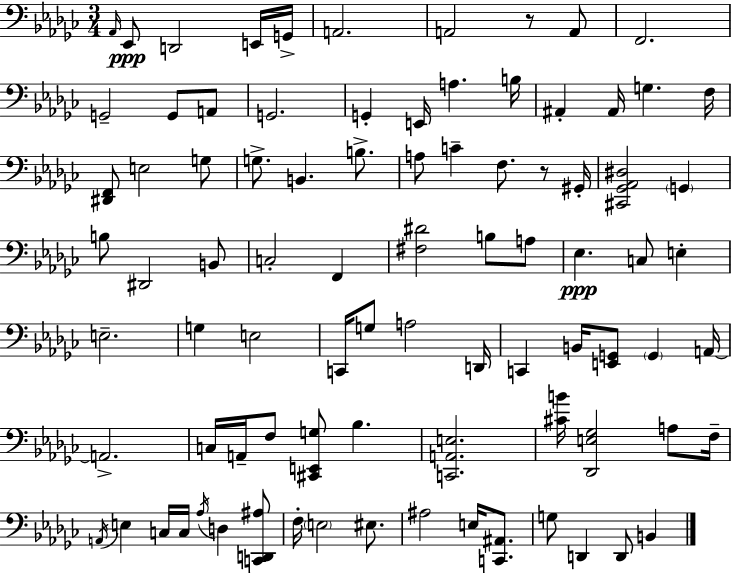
X:1
T:
M:3/4
L:1/8
K:Ebm clef=bass
{A,,/2} !ppp!E,, =D,,4 =E,,/2 !accent!=G,,/2 | =A,,6 | =A,,4 z =A,, | F,,6 |
!tenuto!=G,,4 =G,, =A,, | =G,,6 | .=G,,2 =E,,/2 =A,3 =B,/2 | .^A,,2 ^A,,/2 =G,3 F,/2 |
[^D,,F,,] =E,4 =G, | !accent!=G,3/2 =B,,3 !accent!=B,3/2 | =A, !tenuto!=C2 F,3/2 z .^G,,/2 | [^C,,G,,A,,^D,]4 =G,,2 |
=B, ^D,,4 =B,, | .=C,4 F,,2 | [^F,^D]4 =B, =A, | !ppp!E,3 =C, .=E,2 |
!tenuto!=E,6 | =G,2 =E,4 | =C,,/2 =G, =A,4 =D,,/2 | =C,,2 =B,,/2 [=E,,=G,,] =G,,2 =A,,/2- |
!accent!=A,,6 | =C,/2 !tenuto!=A,,/2 F, [^C,,=E,,=G,] B,3 | [=C,,=A,,=E,]6 | [^C=B]/2 [D,,=E,G,]4 =A, !tenuto!F,/2 |
{/=A,,/2} =E,2 =C,/2 =C,/2 {/_A,/2} =D,2 [=C,,=D,,^A,] | .F,/2 =E,4 ^E,3/2 | ^A,4 =E,/2 [=C,,^A,,]3/2 | =G, =D,,2 =D,, =B,,2 |]